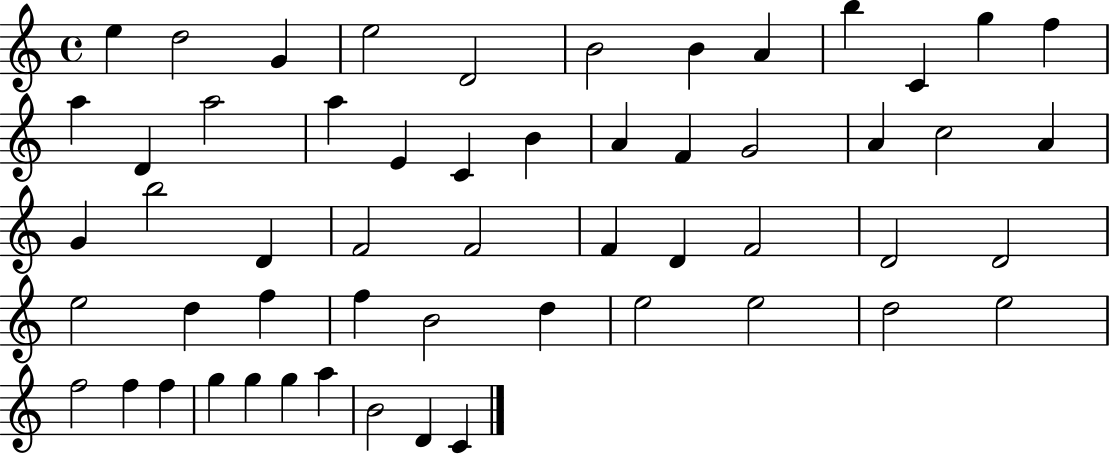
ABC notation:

X:1
T:
M:C
L:1/8
K:C
e2 d4 G2 | e4 D4 | B4 B2 A2 | b2 C2 g2 f2 |
a2 D2 a4 | a2 E2 C2 B2 | A2 F2 G4 | A2 c4 A2 |
G2 b4 D2 | F4 F4 | F2 D2 F4 | D4 D4 |
e4 d2 f2 | f2 B4 d2 | e4 e4 | d4 e4 |
f4 f2 f2 | g2 g2 g2 a2 | B4 D2 C2 |]